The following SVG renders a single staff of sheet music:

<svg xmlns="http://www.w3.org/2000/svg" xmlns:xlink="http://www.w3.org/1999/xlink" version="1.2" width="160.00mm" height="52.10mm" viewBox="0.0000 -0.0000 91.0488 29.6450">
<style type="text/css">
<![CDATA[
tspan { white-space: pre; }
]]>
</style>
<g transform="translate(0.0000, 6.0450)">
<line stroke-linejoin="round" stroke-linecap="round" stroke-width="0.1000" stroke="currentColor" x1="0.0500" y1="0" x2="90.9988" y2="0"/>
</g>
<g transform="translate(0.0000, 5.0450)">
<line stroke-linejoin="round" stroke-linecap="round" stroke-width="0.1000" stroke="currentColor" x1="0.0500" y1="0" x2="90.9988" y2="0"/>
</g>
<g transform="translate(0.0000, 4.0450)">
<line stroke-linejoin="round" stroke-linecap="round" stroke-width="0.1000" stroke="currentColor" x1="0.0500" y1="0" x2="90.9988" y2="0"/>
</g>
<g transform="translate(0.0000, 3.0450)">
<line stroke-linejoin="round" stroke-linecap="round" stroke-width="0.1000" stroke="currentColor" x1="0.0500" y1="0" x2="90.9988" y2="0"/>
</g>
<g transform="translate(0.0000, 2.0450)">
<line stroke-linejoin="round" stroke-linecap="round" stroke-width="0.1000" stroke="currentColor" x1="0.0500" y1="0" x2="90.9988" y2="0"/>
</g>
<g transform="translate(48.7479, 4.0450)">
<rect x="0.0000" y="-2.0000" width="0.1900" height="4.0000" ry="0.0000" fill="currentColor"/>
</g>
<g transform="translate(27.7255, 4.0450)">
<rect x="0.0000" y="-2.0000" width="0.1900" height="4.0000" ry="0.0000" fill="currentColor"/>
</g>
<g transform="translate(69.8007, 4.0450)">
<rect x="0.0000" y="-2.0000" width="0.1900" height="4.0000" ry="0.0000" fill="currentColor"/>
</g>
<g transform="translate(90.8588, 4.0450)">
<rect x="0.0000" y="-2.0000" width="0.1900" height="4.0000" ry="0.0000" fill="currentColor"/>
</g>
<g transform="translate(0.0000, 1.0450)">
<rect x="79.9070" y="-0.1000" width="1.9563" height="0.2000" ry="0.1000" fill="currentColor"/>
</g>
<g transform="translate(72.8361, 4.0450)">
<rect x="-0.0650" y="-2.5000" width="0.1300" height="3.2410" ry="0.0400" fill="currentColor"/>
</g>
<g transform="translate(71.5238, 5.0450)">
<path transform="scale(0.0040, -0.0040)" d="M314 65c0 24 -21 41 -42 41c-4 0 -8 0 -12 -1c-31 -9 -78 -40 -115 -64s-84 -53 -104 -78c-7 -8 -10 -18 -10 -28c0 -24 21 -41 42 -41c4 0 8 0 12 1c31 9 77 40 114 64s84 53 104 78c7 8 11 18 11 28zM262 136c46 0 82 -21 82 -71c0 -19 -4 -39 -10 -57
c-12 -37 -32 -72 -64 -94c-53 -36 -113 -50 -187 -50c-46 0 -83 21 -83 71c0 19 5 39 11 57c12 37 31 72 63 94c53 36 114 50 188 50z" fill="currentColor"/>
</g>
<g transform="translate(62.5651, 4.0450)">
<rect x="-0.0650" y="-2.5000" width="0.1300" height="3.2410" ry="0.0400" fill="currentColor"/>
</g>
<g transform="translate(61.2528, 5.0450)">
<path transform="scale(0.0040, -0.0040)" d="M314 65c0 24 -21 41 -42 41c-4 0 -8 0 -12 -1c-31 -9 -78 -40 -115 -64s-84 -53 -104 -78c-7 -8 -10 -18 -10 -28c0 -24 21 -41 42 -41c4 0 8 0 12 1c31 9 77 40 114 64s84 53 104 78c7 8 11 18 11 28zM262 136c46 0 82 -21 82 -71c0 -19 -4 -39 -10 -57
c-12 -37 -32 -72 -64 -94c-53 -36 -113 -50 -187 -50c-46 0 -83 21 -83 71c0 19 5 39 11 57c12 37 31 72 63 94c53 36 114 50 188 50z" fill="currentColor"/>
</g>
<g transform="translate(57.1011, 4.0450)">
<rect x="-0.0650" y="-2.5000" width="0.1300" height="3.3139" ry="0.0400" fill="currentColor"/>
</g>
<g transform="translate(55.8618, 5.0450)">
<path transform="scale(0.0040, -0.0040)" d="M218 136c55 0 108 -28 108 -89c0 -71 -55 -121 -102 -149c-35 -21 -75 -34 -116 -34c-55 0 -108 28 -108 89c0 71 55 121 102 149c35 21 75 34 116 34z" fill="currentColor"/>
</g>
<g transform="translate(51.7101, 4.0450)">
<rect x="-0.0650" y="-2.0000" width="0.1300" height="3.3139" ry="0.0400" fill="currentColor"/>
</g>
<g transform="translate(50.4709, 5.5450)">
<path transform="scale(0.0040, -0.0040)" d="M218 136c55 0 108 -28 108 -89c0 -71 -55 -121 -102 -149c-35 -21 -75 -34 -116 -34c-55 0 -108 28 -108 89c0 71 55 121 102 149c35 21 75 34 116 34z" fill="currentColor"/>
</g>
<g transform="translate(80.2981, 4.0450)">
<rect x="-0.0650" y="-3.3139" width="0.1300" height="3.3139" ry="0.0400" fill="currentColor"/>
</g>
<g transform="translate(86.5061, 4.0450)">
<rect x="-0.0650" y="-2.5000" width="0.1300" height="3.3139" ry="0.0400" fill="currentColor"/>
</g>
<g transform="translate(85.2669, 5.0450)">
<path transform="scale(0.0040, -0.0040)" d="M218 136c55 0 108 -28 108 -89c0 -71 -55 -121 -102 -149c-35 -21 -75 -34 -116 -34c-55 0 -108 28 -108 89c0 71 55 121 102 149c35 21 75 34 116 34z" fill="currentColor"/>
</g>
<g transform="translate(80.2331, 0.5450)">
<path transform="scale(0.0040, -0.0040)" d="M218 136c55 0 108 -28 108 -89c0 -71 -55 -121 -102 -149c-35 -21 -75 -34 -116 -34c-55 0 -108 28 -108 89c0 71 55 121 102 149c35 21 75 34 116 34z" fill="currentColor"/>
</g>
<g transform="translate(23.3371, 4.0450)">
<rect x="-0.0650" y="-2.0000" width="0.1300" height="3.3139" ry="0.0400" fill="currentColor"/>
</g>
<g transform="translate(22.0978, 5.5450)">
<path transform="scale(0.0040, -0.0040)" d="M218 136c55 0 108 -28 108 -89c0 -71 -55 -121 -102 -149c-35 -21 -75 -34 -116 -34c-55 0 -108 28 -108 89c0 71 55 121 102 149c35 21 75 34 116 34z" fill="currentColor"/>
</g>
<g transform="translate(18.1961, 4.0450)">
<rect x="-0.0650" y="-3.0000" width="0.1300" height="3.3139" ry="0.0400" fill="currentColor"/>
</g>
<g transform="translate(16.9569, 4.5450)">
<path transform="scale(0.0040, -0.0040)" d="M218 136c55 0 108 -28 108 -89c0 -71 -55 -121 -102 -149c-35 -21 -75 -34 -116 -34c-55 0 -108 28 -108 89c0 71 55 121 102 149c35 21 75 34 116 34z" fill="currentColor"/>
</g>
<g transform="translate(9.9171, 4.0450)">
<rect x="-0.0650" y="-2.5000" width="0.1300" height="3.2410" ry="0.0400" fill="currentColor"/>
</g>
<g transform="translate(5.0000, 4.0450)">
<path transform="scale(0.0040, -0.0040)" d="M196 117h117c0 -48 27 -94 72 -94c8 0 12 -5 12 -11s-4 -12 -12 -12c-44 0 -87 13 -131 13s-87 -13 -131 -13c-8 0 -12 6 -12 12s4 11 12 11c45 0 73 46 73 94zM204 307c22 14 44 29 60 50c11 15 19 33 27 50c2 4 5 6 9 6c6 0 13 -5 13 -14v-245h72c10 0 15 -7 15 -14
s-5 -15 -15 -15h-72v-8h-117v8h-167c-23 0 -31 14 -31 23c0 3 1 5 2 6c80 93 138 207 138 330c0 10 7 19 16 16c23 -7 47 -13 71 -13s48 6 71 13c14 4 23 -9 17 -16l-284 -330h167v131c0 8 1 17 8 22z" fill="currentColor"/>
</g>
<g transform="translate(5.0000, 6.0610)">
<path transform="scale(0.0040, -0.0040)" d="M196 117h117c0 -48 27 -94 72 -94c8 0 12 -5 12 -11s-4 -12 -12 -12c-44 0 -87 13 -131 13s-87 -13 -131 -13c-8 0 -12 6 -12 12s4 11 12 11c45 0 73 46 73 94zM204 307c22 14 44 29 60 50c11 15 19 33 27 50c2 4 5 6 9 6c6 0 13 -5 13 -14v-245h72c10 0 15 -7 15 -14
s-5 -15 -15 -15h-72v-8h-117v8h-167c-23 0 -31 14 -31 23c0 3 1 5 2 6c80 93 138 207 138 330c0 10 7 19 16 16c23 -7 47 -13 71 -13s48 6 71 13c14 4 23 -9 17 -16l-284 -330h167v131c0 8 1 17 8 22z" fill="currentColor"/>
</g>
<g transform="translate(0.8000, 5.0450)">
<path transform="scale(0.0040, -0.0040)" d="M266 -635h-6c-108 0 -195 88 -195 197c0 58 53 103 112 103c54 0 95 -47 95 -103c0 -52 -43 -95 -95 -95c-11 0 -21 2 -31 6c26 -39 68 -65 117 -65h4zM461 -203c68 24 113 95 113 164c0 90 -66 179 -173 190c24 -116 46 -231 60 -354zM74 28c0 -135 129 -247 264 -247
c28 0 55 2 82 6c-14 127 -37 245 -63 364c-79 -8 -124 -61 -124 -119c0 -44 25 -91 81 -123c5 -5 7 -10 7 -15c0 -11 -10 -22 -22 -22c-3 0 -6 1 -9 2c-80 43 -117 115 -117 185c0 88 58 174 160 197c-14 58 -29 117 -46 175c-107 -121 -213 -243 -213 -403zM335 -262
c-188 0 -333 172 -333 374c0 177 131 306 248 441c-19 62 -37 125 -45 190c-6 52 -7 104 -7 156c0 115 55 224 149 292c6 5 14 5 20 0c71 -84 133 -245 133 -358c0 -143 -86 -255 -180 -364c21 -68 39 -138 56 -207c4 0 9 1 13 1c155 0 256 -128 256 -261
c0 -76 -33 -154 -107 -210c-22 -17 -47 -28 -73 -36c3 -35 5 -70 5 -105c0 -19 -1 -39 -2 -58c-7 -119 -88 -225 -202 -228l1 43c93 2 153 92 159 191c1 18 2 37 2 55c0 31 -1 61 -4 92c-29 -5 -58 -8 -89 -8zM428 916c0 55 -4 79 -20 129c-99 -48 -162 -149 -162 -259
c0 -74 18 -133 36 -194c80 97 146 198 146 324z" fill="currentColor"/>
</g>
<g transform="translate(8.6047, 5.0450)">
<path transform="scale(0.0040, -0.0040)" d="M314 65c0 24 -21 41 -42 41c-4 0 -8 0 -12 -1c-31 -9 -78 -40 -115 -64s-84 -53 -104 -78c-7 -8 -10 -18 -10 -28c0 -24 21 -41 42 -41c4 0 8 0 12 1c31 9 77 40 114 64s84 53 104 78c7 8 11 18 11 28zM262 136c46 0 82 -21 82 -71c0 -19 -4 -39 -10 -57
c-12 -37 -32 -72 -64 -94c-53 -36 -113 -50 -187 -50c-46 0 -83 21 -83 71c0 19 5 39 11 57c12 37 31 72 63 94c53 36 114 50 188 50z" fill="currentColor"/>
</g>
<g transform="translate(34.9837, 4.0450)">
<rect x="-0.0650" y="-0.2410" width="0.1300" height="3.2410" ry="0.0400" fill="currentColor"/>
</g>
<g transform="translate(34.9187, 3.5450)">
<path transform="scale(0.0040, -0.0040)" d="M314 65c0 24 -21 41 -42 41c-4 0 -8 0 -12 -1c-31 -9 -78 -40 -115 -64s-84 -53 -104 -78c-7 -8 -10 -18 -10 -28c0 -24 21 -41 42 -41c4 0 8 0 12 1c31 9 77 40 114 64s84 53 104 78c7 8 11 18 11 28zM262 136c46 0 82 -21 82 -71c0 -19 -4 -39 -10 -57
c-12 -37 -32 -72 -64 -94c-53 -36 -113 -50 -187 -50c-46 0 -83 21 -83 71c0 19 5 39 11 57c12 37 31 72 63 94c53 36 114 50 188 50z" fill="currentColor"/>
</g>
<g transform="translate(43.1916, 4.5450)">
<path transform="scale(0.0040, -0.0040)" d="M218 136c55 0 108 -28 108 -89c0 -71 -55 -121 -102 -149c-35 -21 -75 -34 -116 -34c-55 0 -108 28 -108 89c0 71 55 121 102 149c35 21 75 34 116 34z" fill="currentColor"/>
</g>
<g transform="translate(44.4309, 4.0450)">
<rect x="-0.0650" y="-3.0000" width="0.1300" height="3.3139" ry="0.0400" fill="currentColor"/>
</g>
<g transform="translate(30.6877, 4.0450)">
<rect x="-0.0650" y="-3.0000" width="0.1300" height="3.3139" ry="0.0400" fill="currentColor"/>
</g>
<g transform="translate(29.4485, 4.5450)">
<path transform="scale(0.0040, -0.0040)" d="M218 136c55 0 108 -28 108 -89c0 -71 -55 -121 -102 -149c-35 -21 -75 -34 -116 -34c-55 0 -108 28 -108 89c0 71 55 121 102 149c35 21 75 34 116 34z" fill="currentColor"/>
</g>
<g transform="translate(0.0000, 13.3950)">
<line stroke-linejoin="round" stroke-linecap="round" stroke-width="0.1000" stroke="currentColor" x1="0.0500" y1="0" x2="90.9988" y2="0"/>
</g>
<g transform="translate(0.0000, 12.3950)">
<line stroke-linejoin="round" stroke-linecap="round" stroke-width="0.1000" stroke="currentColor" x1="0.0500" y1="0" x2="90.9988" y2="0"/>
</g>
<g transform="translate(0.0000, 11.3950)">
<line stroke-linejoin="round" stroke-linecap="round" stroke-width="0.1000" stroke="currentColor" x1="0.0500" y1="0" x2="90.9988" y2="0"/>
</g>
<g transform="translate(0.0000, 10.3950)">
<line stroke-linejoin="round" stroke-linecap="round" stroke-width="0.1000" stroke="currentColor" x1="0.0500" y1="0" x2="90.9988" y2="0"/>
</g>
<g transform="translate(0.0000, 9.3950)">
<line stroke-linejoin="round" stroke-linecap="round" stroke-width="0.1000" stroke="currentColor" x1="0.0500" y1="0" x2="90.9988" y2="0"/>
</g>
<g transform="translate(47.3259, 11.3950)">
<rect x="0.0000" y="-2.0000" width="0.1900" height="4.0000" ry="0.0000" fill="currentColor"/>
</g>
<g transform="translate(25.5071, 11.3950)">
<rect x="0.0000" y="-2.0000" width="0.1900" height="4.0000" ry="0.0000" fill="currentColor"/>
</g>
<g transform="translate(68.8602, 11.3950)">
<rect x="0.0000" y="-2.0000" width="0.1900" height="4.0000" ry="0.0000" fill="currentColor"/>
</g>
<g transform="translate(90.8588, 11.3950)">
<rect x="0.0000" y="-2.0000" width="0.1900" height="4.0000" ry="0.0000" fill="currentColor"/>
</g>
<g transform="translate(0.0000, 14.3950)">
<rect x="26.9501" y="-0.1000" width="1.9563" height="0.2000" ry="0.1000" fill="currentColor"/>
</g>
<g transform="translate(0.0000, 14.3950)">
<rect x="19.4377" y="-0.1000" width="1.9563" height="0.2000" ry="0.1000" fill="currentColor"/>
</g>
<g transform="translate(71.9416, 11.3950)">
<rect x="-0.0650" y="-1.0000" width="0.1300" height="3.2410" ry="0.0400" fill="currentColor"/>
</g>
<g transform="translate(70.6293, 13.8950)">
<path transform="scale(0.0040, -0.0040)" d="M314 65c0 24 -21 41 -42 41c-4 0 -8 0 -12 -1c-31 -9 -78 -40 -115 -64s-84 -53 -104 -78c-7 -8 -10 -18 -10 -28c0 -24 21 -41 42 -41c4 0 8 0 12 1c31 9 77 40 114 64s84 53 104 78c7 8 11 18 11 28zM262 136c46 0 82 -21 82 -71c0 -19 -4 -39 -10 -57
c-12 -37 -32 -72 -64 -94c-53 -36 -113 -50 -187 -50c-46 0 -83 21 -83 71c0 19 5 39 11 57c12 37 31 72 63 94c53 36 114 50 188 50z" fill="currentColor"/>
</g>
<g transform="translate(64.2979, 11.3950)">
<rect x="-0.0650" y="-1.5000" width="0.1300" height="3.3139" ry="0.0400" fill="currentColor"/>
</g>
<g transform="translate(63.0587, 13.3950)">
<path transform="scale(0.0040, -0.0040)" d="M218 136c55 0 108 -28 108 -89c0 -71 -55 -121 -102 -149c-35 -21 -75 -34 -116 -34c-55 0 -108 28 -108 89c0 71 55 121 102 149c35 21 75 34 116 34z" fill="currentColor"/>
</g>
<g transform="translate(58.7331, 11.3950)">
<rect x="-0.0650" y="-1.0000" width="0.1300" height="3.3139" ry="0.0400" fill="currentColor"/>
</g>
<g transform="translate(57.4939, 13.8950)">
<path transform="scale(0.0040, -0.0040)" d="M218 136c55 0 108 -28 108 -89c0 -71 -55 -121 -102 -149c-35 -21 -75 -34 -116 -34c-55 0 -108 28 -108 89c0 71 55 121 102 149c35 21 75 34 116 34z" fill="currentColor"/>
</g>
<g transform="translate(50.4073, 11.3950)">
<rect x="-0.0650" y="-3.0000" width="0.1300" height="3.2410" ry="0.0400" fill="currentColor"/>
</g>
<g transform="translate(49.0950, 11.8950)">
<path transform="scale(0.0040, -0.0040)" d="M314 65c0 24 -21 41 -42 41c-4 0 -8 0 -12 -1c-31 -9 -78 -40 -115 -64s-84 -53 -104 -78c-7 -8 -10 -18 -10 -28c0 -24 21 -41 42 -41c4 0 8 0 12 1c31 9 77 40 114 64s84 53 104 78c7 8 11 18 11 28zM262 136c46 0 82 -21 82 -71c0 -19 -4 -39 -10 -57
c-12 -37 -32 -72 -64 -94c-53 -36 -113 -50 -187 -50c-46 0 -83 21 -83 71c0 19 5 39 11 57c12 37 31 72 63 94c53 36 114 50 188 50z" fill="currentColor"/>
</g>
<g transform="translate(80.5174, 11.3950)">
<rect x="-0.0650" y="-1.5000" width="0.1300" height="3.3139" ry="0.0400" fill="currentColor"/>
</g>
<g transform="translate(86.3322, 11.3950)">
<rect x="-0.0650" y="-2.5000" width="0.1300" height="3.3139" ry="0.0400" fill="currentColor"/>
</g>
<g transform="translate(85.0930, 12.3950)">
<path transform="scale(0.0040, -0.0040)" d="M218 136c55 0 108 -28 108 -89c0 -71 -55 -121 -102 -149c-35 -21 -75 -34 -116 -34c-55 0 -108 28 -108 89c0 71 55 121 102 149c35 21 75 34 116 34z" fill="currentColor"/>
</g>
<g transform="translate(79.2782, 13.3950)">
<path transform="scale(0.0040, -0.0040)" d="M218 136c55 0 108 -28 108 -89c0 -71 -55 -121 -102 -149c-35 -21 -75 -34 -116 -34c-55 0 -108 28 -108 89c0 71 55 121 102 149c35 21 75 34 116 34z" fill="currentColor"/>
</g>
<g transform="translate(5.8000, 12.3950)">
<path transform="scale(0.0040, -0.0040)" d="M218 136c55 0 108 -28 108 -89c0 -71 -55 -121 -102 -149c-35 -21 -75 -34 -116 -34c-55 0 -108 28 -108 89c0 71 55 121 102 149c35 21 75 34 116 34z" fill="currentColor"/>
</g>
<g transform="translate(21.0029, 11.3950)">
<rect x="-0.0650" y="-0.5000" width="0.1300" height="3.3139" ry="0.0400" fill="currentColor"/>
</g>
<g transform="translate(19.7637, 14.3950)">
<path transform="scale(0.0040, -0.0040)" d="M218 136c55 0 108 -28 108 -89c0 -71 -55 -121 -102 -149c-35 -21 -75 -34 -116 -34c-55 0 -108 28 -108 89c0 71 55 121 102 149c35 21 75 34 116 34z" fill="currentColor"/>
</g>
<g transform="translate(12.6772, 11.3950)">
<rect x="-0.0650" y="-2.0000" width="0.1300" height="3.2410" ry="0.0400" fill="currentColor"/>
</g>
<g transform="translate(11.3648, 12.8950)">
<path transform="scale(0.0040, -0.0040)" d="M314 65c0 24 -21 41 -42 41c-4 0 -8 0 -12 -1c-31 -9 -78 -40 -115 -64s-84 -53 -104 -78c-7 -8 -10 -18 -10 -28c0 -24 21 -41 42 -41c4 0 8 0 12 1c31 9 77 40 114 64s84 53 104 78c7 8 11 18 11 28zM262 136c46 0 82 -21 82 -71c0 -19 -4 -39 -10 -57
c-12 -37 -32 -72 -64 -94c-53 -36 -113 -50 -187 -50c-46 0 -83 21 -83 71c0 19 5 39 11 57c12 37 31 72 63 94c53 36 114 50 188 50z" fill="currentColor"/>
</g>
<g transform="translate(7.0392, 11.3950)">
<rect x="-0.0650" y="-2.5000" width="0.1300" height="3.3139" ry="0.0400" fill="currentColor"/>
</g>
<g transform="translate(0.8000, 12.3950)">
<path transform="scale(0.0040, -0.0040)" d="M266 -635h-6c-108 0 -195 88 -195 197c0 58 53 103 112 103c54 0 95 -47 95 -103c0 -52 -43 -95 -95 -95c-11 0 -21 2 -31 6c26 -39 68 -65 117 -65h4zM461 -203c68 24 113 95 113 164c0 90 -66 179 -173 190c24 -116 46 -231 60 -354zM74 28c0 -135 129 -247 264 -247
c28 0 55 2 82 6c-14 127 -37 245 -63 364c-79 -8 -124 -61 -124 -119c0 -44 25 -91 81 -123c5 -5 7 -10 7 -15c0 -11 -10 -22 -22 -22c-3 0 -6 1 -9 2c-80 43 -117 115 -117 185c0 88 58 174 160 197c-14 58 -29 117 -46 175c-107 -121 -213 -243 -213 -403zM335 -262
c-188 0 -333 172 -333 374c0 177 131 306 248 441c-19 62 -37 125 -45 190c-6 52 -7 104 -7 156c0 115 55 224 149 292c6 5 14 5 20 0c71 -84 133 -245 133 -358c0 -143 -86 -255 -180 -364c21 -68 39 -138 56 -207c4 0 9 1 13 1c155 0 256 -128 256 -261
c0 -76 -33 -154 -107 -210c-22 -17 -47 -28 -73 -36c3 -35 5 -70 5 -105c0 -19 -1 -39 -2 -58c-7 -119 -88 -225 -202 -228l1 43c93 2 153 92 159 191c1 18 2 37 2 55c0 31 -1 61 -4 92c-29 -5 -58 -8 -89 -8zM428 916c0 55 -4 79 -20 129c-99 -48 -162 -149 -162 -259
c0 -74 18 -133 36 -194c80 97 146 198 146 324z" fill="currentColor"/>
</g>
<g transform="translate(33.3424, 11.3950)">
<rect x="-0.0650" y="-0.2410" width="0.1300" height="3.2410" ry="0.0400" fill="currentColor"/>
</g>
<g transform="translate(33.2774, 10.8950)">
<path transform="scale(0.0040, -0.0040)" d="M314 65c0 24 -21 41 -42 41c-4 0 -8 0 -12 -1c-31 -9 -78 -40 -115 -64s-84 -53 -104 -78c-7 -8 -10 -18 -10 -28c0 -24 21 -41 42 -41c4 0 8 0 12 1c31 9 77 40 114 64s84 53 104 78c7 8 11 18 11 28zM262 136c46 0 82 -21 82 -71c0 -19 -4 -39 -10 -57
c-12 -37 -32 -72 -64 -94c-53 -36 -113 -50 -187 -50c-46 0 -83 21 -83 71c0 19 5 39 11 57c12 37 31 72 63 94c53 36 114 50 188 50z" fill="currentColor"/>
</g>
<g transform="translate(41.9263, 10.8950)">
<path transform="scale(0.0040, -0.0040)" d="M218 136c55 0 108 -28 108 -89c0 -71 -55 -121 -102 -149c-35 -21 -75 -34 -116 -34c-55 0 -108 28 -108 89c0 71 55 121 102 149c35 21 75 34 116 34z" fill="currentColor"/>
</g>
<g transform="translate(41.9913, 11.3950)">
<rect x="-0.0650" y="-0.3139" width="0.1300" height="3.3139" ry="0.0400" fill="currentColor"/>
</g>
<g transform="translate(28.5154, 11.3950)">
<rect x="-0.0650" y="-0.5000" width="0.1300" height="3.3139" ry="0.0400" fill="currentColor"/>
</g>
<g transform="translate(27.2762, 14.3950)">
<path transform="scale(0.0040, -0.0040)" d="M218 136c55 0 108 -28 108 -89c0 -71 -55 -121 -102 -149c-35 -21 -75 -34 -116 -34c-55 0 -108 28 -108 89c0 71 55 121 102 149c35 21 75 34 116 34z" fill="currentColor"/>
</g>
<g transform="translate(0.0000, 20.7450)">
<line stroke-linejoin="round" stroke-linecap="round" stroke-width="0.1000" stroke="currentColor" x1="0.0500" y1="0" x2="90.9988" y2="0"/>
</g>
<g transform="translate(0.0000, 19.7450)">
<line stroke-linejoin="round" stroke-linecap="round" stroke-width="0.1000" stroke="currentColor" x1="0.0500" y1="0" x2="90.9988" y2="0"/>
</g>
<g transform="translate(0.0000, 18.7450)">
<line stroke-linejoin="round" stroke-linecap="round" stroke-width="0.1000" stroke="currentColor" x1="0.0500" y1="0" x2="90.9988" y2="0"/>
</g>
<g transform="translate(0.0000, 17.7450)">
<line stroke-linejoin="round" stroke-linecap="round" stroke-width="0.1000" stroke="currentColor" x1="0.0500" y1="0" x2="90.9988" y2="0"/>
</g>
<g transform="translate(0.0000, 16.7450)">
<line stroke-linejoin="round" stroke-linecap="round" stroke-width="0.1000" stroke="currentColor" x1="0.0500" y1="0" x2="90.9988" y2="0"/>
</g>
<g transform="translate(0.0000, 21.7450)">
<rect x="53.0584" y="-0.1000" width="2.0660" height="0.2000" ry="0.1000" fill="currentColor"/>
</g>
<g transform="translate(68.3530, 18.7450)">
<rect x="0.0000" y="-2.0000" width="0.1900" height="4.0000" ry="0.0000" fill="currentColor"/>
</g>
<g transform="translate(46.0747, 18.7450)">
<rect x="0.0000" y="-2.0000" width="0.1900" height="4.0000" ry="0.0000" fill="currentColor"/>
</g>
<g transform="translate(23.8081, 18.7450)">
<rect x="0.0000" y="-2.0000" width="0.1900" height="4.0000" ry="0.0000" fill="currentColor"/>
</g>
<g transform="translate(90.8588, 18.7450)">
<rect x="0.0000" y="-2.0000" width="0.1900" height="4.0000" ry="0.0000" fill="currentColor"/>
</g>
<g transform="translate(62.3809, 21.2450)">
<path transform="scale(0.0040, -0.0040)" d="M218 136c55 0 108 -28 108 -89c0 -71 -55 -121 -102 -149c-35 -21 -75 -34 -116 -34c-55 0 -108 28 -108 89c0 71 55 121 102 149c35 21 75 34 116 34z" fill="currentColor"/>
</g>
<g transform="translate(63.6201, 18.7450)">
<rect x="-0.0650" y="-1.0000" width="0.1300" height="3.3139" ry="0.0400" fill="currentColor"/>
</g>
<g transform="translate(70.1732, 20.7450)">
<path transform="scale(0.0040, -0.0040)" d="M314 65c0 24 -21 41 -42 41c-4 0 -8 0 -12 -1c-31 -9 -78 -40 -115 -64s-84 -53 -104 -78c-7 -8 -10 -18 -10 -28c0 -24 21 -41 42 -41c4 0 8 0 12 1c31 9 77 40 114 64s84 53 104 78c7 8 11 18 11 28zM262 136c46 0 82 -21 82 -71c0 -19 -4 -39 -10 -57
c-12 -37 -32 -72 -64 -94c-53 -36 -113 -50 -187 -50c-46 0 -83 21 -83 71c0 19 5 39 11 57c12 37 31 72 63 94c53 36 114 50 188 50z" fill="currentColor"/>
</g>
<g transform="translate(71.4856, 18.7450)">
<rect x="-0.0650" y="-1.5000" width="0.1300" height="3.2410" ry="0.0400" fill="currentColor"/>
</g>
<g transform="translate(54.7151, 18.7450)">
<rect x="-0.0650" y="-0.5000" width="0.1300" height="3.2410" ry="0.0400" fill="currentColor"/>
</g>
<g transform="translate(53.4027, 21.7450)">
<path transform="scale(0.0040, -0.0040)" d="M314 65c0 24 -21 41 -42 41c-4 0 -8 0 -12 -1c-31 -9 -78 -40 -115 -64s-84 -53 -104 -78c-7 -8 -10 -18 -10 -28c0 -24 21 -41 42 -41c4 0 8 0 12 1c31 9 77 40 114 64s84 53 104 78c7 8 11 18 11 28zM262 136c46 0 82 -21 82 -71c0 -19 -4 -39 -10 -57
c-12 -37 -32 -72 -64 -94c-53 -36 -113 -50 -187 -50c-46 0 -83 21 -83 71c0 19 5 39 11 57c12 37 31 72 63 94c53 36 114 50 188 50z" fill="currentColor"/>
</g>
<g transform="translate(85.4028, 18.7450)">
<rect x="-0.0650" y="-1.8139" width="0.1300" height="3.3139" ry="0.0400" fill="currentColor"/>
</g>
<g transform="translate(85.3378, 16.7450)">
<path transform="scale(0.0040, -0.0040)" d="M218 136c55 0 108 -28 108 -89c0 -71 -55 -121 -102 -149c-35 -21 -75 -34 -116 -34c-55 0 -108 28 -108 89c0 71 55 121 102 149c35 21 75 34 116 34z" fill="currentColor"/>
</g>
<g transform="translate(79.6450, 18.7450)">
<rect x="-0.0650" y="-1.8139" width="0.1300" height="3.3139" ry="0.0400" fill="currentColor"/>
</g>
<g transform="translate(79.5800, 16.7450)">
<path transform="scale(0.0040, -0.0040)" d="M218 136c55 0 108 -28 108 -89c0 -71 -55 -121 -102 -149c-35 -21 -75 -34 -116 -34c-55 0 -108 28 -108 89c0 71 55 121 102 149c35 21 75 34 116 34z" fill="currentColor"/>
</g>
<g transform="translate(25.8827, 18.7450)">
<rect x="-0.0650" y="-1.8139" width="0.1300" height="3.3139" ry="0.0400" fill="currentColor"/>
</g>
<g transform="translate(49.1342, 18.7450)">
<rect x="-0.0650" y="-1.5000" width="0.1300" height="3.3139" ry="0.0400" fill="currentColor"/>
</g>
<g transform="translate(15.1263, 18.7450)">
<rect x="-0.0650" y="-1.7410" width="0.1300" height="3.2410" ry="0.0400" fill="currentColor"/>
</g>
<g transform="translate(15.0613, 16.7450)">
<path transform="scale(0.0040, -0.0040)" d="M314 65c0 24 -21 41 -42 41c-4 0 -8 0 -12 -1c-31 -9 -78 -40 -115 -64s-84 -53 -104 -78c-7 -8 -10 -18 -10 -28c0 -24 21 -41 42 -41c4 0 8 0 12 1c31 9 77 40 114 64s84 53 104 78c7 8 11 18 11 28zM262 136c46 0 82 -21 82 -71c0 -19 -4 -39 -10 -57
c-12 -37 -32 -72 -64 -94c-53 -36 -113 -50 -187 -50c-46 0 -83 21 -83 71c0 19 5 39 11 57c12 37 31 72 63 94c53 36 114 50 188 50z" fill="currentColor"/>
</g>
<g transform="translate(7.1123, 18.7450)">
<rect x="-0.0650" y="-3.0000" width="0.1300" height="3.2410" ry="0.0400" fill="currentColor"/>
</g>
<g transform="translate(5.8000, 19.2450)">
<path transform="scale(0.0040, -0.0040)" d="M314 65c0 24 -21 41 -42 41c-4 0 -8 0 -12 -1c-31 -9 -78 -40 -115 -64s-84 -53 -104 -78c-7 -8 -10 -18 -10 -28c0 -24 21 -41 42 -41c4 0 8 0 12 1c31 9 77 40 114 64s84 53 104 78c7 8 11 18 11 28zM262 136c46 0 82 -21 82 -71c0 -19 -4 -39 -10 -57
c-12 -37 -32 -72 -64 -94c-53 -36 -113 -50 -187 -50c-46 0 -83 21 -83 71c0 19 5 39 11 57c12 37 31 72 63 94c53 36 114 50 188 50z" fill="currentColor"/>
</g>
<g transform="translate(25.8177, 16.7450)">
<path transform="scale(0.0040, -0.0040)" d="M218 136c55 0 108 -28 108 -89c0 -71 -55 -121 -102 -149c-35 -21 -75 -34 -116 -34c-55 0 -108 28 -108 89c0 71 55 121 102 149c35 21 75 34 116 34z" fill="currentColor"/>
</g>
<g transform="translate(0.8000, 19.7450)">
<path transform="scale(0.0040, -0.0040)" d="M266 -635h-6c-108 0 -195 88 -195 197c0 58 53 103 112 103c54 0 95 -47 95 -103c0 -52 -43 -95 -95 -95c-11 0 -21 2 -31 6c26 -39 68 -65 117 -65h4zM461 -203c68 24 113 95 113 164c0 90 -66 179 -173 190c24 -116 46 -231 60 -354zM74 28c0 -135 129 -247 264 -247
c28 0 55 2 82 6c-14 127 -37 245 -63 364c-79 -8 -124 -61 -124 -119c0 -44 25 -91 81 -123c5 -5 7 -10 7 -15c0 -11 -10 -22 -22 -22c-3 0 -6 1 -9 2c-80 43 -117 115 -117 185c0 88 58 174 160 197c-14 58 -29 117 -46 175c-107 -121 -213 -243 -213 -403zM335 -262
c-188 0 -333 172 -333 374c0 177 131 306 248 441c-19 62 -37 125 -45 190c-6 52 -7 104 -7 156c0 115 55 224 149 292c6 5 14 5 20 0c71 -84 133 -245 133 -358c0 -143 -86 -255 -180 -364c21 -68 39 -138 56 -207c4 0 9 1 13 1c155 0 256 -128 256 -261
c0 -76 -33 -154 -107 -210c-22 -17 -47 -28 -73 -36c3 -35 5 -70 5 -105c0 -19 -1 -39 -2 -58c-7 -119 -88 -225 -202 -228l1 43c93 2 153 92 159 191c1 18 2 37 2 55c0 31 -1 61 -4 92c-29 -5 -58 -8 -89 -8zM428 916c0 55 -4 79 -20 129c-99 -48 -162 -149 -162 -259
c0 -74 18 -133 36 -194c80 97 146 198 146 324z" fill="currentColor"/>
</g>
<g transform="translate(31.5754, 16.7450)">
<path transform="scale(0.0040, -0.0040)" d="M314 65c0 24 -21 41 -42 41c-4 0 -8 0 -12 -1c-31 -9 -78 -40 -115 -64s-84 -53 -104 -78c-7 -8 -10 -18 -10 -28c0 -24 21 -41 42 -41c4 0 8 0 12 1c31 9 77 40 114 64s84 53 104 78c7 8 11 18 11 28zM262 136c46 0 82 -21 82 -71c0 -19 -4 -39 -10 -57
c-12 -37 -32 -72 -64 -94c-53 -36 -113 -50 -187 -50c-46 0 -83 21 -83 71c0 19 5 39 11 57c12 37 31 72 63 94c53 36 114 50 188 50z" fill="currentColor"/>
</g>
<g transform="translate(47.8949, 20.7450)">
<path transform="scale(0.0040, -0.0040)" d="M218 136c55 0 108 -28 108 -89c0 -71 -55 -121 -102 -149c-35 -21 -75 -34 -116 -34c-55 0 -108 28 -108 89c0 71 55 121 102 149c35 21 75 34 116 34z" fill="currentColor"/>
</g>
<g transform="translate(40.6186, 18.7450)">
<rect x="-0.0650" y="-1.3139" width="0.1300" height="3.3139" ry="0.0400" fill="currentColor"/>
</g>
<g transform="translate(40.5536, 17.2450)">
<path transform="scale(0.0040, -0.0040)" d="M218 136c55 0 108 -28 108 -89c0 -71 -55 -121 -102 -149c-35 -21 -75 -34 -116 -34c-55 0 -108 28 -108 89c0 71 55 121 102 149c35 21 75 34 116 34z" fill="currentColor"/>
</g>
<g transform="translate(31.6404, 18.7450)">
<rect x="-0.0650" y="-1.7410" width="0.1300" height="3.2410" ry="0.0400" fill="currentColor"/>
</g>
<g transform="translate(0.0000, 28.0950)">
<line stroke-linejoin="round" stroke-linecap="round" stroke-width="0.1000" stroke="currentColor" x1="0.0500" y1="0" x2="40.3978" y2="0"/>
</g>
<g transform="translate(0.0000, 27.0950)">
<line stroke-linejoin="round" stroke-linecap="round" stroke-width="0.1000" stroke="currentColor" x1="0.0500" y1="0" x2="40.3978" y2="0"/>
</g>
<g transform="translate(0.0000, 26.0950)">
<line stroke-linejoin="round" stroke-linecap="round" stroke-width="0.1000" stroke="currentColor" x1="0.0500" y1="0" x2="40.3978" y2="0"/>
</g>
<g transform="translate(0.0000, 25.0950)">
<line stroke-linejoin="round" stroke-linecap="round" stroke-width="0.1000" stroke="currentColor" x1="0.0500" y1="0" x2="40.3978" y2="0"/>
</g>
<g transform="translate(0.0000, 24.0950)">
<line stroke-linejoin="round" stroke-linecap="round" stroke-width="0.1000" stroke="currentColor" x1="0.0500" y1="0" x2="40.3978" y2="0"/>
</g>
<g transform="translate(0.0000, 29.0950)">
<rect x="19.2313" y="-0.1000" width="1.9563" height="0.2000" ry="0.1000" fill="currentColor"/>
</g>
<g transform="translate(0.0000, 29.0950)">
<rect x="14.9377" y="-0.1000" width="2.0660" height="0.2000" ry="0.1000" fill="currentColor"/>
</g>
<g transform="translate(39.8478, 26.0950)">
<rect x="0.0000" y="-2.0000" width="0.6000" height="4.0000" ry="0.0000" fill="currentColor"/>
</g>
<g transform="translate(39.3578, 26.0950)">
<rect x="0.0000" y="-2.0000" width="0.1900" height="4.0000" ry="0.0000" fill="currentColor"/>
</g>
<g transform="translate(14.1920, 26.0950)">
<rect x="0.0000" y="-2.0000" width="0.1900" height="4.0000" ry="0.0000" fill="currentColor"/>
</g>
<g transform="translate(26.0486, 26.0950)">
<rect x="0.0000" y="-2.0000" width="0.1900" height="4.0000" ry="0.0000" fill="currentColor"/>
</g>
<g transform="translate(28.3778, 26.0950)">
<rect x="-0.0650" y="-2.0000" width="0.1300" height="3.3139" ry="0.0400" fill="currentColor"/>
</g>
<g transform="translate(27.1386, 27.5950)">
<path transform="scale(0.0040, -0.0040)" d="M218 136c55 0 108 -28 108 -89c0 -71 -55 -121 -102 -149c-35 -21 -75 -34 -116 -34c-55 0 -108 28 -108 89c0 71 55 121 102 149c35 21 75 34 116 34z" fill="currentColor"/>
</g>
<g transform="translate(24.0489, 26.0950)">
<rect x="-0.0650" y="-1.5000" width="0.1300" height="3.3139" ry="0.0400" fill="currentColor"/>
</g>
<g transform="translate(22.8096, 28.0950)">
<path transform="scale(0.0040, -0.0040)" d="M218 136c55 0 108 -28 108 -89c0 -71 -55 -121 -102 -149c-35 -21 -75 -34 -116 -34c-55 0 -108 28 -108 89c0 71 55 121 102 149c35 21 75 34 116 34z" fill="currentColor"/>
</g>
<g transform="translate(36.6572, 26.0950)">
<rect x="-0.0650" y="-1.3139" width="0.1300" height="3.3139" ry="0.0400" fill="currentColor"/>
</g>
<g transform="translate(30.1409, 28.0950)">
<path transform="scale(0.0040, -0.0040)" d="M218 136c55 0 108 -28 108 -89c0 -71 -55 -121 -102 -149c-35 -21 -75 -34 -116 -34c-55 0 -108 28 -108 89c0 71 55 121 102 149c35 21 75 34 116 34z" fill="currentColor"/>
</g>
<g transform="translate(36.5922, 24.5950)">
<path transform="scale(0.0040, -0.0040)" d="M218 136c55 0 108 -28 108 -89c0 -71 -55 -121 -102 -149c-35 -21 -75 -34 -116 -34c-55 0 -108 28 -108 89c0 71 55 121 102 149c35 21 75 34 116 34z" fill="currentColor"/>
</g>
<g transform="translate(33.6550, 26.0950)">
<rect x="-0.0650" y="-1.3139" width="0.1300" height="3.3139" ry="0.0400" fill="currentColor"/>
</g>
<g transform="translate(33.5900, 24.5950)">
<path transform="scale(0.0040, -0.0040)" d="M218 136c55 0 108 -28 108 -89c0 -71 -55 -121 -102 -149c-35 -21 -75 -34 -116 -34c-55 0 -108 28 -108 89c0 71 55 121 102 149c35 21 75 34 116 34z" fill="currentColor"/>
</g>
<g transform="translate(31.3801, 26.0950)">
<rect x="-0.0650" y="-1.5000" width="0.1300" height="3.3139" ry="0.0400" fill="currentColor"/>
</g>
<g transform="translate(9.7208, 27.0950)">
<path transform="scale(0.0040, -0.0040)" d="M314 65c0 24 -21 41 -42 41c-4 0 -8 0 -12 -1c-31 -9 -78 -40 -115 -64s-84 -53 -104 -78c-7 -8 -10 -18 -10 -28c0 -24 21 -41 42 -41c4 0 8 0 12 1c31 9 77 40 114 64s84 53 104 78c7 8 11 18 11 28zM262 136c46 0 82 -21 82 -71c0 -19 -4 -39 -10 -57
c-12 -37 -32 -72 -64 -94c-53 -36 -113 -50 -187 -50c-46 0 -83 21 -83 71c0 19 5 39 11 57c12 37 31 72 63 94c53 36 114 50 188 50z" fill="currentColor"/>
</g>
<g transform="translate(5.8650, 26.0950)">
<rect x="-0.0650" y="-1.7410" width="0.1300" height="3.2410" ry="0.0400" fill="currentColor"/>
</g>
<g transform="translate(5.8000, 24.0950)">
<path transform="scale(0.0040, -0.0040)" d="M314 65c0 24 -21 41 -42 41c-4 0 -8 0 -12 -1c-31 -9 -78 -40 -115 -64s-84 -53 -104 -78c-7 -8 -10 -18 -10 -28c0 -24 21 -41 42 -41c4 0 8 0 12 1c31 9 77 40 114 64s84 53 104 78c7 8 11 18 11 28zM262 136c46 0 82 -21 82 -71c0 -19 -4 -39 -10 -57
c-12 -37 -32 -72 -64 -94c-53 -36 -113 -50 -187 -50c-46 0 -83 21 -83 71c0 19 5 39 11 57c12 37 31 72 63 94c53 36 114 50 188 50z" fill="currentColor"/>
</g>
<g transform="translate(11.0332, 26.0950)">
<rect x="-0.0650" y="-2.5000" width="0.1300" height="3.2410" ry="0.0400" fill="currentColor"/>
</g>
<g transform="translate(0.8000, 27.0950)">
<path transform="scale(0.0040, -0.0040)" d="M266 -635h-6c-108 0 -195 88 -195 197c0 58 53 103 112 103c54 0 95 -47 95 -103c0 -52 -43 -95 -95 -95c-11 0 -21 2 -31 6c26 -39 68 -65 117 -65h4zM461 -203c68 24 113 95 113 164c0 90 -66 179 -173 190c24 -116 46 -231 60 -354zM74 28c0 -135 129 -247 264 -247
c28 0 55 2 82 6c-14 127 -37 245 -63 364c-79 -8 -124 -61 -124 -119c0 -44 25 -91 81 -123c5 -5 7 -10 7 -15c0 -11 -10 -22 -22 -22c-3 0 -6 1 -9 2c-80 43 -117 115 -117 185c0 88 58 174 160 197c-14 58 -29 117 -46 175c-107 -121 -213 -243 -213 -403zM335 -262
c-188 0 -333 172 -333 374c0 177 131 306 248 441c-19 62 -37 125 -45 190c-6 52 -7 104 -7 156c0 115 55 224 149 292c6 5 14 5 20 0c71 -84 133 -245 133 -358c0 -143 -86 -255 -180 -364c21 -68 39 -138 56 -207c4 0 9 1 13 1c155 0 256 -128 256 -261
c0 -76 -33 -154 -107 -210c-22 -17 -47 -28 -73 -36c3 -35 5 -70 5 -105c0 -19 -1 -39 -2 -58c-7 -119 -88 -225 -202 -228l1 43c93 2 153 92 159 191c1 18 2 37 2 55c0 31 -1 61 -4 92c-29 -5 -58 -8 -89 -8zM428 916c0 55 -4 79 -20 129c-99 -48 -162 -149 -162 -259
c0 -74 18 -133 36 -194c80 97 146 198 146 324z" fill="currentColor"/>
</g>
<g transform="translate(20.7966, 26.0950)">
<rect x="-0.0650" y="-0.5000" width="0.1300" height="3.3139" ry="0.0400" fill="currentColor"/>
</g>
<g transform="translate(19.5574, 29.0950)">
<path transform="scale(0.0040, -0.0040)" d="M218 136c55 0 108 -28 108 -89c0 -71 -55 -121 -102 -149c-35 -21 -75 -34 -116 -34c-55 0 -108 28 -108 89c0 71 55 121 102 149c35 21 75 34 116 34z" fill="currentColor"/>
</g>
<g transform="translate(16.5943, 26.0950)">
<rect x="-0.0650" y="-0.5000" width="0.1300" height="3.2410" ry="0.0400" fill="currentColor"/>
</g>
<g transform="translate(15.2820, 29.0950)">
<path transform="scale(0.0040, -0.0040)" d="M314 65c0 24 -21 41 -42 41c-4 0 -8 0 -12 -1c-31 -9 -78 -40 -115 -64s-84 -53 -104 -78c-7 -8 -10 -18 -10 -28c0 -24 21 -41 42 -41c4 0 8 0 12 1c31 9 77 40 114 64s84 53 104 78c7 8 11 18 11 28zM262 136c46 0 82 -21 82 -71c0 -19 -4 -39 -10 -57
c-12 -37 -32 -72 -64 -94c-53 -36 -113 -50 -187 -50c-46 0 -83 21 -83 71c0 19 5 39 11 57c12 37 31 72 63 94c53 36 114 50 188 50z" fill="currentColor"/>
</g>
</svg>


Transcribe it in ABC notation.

X:1
T:
M:4/4
L:1/8
K:C
G4 A2 F2 | A2 c4 A2 | F2 G2 G4 | G4 b2 G2 |
G2 F4 C2 | C2 c4 c2 | A4 D2 E2 | D4 E2 G2 |
A4 f4 | f2 f4 e2 | E2 C4 D2 | E4 f2 f2 |
f4 G4 | C4 C2 E2 | F2 E2 e2 e2 |]